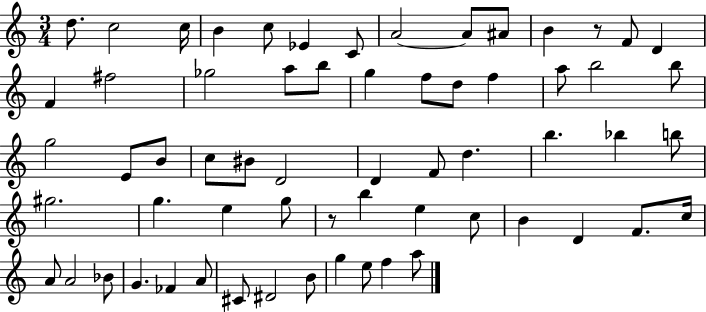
D5/e. C5/h C5/s B4/q C5/e Eb4/q C4/e A4/h A4/e A#4/e B4/q R/e F4/e D4/q F4/q F#5/h Gb5/h A5/e B5/e G5/q F5/e D5/e F5/q A5/e B5/h B5/e G5/h E4/e B4/e C5/e B#4/e D4/h D4/q F4/e D5/q. B5/q. Bb5/q B5/e G#5/h. G5/q. E5/q G5/e R/e B5/q E5/q C5/e B4/q D4/q F4/e. C5/s A4/e A4/h Bb4/e G4/q. Fb4/q A4/e C#4/e D#4/h B4/e G5/q E5/e F5/q A5/e